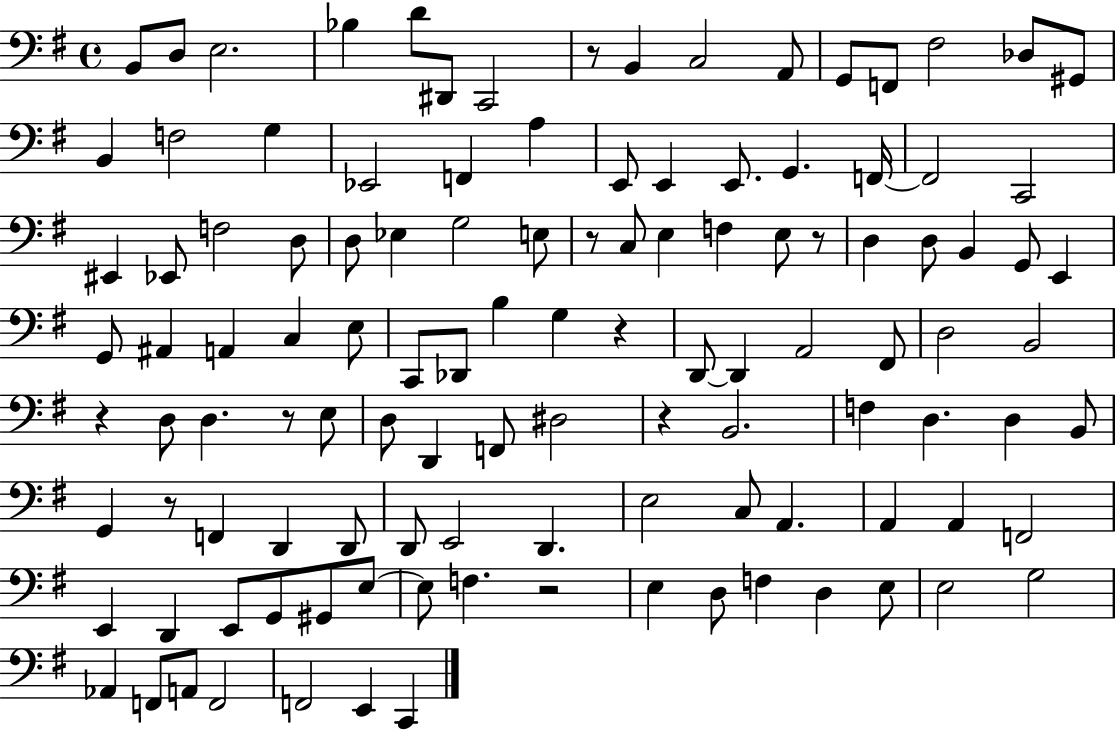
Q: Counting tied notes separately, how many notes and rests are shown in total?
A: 116